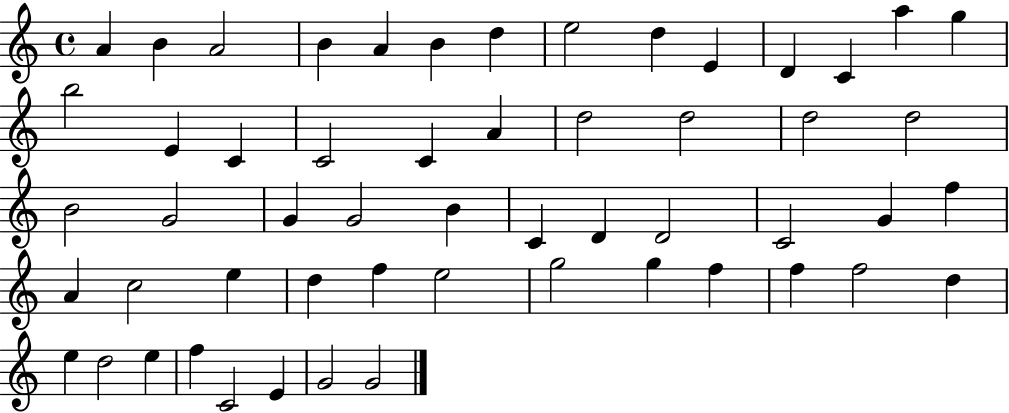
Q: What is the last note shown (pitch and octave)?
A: G4